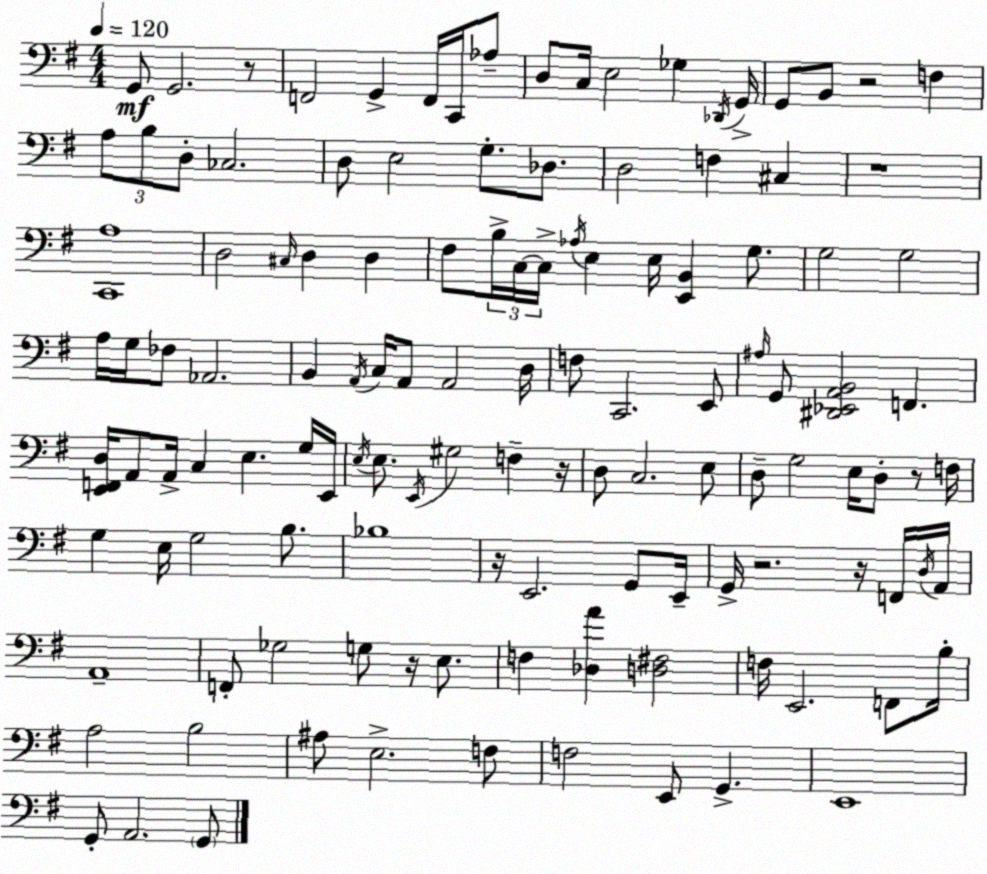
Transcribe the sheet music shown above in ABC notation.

X:1
T:
M:4/4
L:1/8
Q:1/4=120
K:G clef=bass
!mf!G,, G,,6 z | =F,,4 !accent!G,,2 =F,,/2 C,,/2 !tenuto!_A, | D, C,/2 E,4 _G,2 {/_D,,/2} !accent!=G,,/2 | G,, B,, z4 =F,2 |
(3A, B, .D, _C,6 | D, E,4 .G,3/2 _D,3/2 | D,4 =F,2 ^C,2 | z8 |
[C,,A,]8 | D,4 {^C,/2} D,2 D,2 | F, (3!accent!B,/2 C,/2- !accent!C,/2 {/_A,/2} E,2 E,/2 [E,,B,,]2 G,3/2 | G,4 G,4 |
A,/2 G,/2 _F, _A,,6 | B,,2 {/A,,/2} C,/2 A,, A,,4 D,/2 | =F, C,,6 E,, | {^A,/2} G,, [^D,,_E,,=A,,B,,]4 =F,,3 |
[E,,=F,,D,]/2 A,, !accent!A,,/2 C,2 E,3 G,/2 E,,/2 | {/E,/2} E,3/2 {/E,,/2} ^G,4 !tenuto!=F,2 z/2 | D, C,6 E, | !tenuto!D, G,4 E,/2 .D, z =F,/2 |
G,2 E,/2 G,4 B,3/2 | _B,8 | z/2 E,,6 G,, !tenuto!E,,/2 | !accent!G,,/2 z6 z/2 =F,,/2 {/D,/2} A,,/2 |
!tenuto!A,,8 | .=F,, _G,4 =G, z/2 E,3/2 | =F,2 [_D,A]2 [=D,^F,]4 | =F,/2 E,,6 =F,, .B,/2 |
A,4 B,4 | ^A, !accent!E,6 =F, | =F,4 E,, !accent!G,,3 | E,,8 |
.G,, A,,6 G,, |]